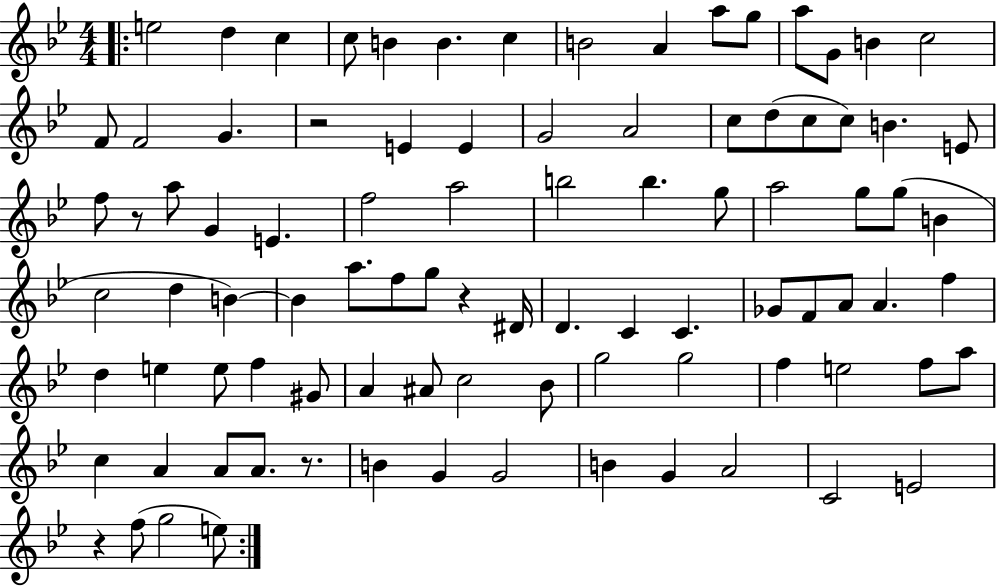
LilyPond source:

{
  \clef treble
  \numericTimeSignature
  \time 4/4
  \key bes \major
  \repeat volta 2 { \bar ".|:" e''2 d''4 c''4 | c''8 b'4 b'4. c''4 | b'2 a'4 a''8 g''8 | a''8 g'8 b'4 c''2 | \break f'8 f'2 g'4. | r2 e'4 e'4 | g'2 a'2 | c''8 d''8( c''8 c''8) b'4. e'8 | \break f''8 r8 a''8 g'4 e'4. | f''2 a''2 | b''2 b''4. g''8 | a''2 g''8 g''8( b'4 | \break c''2 d''4 b'4~) | b'4 a''8. f''8 g''8 r4 dis'16 | d'4. c'4 c'4. | ges'8 f'8 a'8 a'4. f''4 | \break d''4 e''4 e''8 f''4 gis'8 | a'4 ais'8 c''2 bes'8 | g''2 g''2 | f''4 e''2 f''8 a''8 | \break c''4 a'4 a'8 a'8. r8. | b'4 g'4 g'2 | b'4 g'4 a'2 | c'2 e'2 | \break r4 f''8( g''2 e''8) | }
}